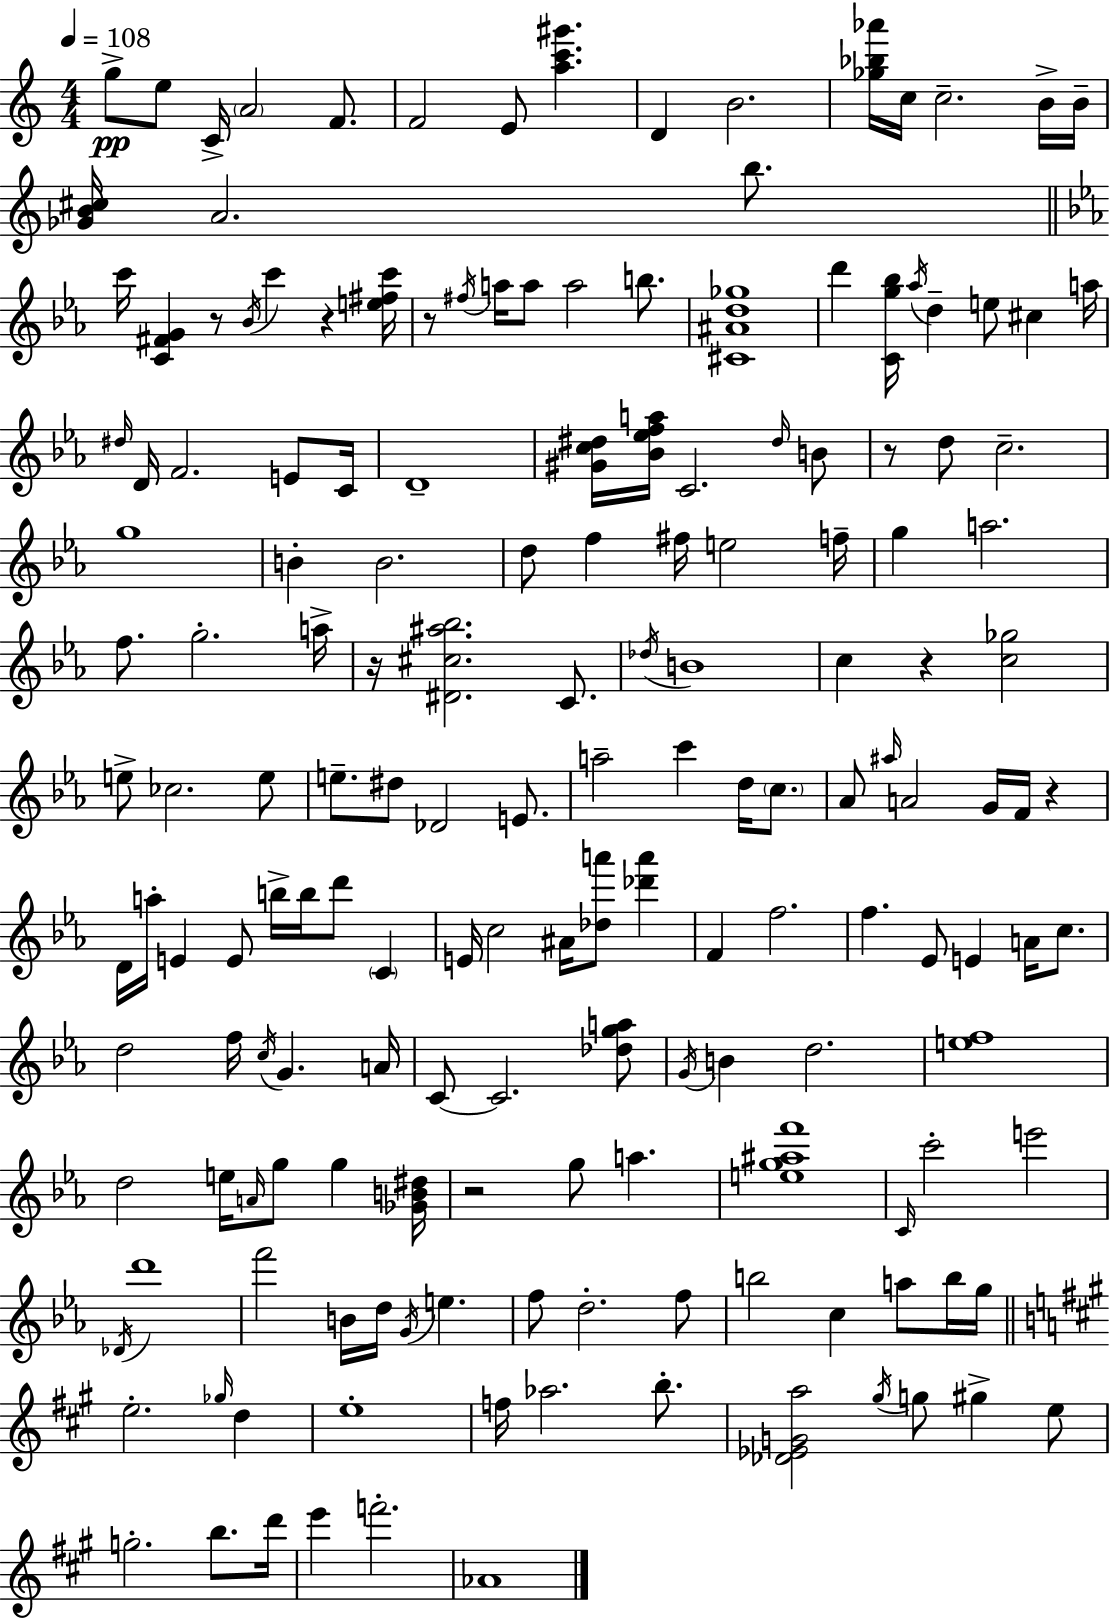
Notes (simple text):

G5/e E5/e C4/s A4/h F4/e. F4/h E4/e [A5,C6,G#6]/q. D4/q B4/h. [Gb5,Bb5,Ab6]/s C5/s C5/h. B4/s B4/s [Gb4,B4,C#5]/s A4/h. B5/e. C6/s [C4,F#4,G4]/q R/e {Bb4/s} C6/q R/q [E5,F#5,C6]/s R/e {F#5/s} A5/s A5/e A5/h B5/e. [C#4,A#4,D5,Gb5]/w D6/q [C4,G5,Bb5]/s {Ab5/s} D5/q E5/e C#5/q A5/s {D#5/s} D4/s F4/h. E4/e C4/s D4/w [G#4,C5,D#5]/s [Bb4,Eb5,F5,A5]/s C4/h. {D#5/s} B4/e R/e D5/e C5/h. G5/w B4/q B4/h. D5/e F5/q F#5/s E5/h F5/s G5/q A5/h. F5/e. G5/h. A5/s R/s [D#4,C#5,A#5,Bb5]/h. C4/e. {Db5/s} B4/w C5/q R/q [C5,Gb5]/h E5/e Cb5/h. E5/e E5/e. D#5/e Db4/h E4/e. A5/h C6/q D5/s C5/e. Ab4/e {A#5/s} A4/h G4/s F4/s R/q D4/s A5/s E4/q E4/e B5/s B5/s D6/e C4/q E4/s C5/h A#4/s [Db5,A6]/e [Db6,A6]/q F4/q F5/h. F5/q. Eb4/e E4/q A4/s C5/e. D5/h F5/s {C5/s} G4/q. A4/s C4/e C4/h. [Db5,G5,A5]/e {G4/s} B4/q D5/h. [E5,F5]/w D5/h E5/s {A4/s} G5/e G5/q [Gb4,B4,D#5]/s R/h G5/e A5/q. [E5,G5,A#5,F6]/w {C4/s} C6/h E6/h {Db4/s} D6/w F6/h B4/s D5/s {G4/s} E5/q. F5/e D5/h. F5/e B5/h C5/q A5/e B5/s G5/s E5/h. {Gb5/s} D5/q E5/w F5/s Ab5/h. B5/e. [Db4,Eb4,G4,A5]/h {G#5/s} G5/e G#5/q E5/e G5/h. B5/e. D6/s E6/q F6/h. Ab4/w